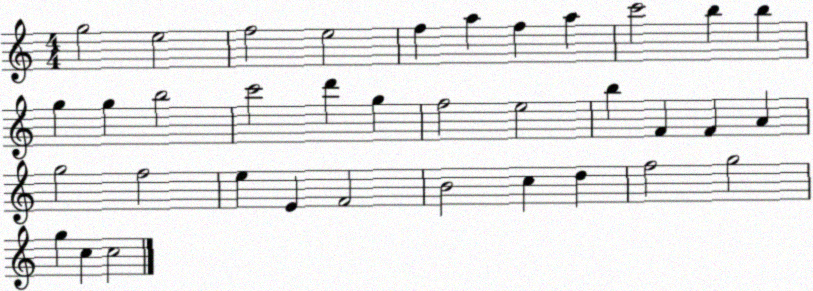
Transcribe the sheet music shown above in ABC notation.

X:1
T:
M:4/4
L:1/8
K:C
g4 e4 | f4 e4 | f2 a2 f2 a2 | c'4 b2 b2 |
g2 g2 b4 | c'4 d'2 g2 | f4 e4 | b2 F2 F2 A2 |
g4 f4 | e2 E2 F4 | B4 c2 d2 | f4 g4 |
g2 c2 c4 |]